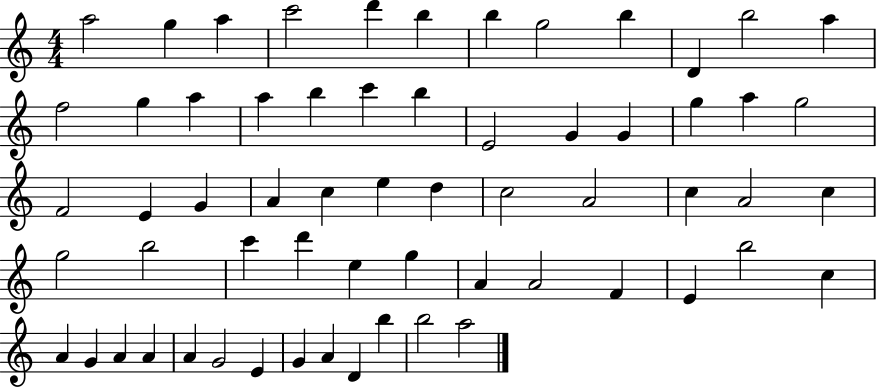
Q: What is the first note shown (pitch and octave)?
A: A5